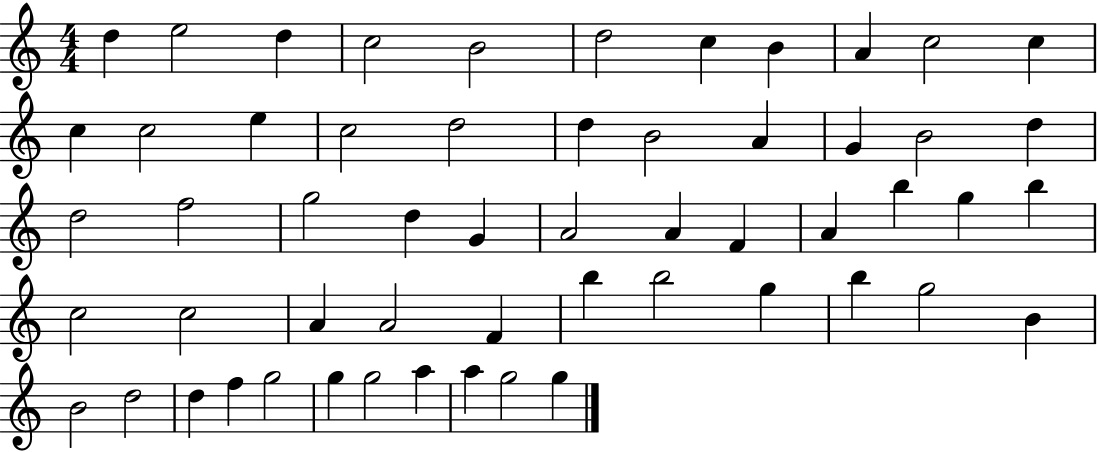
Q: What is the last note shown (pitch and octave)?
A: G5